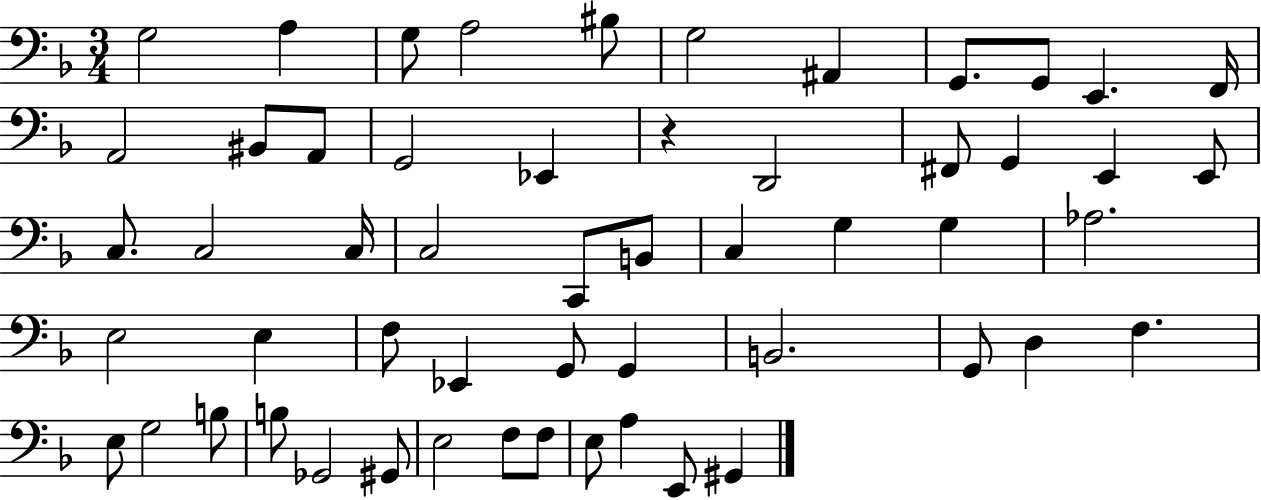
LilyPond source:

{
  \clef bass
  \numericTimeSignature
  \time 3/4
  \key f \major
  g2 a4 | g8 a2 bis8 | g2 ais,4 | g,8. g,8 e,4. f,16 | \break a,2 bis,8 a,8 | g,2 ees,4 | r4 d,2 | fis,8 g,4 e,4 e,8 | \break c8. c2 c16 | c2 c,8 b,8 | c4 g4 g4 | aes2. | \break e2 e4 | f8 ees,4 g,8 g,4 | b,2. | g,8 d4 f4. | \break e8 g2 b8 | b8 ges,2 gis,8 | e2 f8 f8 | e8 a4 e,8 gis,4 | \break \bar "|."
}